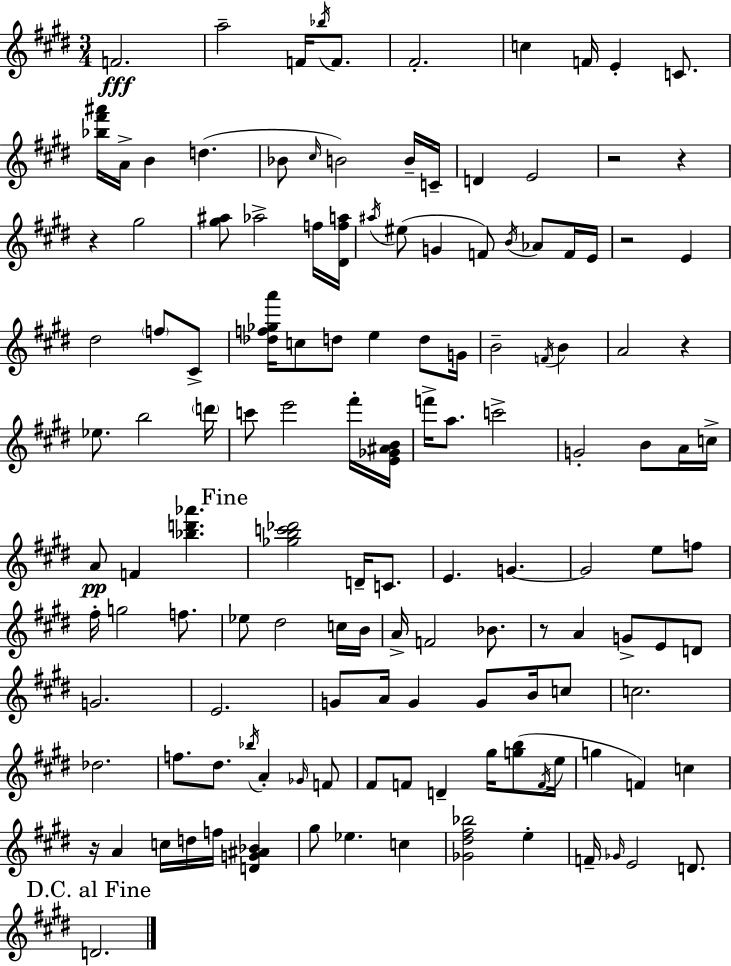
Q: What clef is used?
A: treble